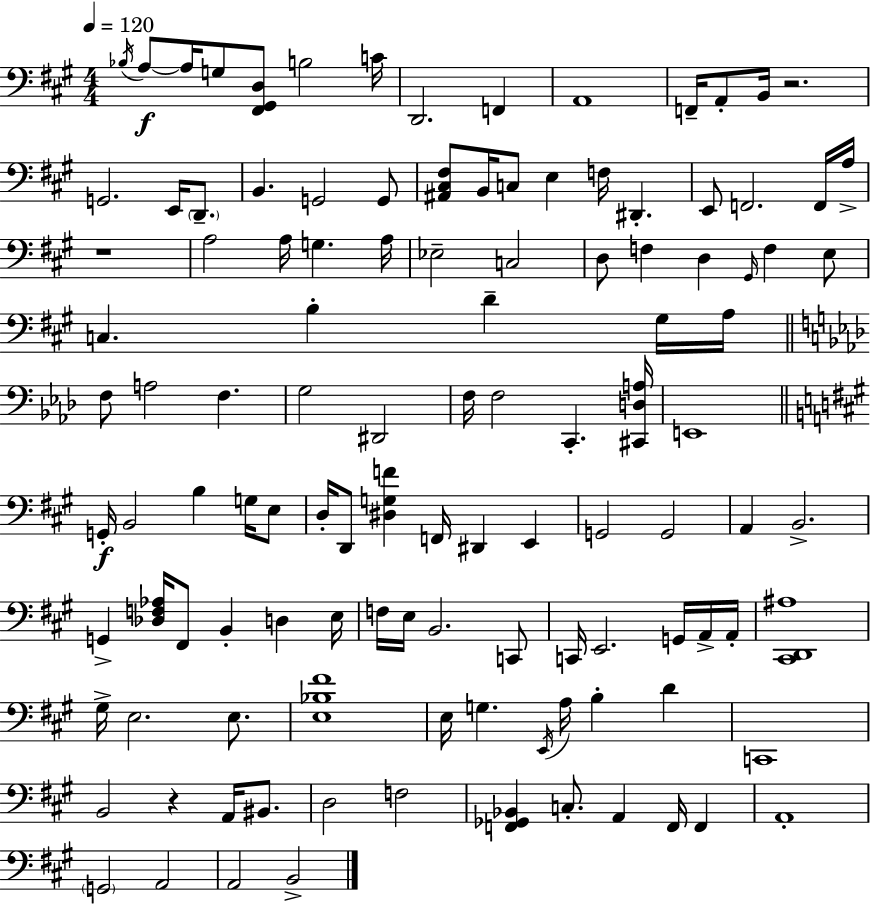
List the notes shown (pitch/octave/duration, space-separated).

{Bb3/s} A3/e A3/s G3/e [F#2,G#2,D3]/e B3/h C4/s D2/h. F2/q A2/w F2/s A2/e B2/s R/h. G2/h. E2/s D2/e. B2/q. G2/h G2/e [A#2,C#3,F#3]/e B2/s C3/e E3/q F3/s D#2/q. E2/e F2/h. F2/s A3/s R/w A3/h A3/s G3/q. A3/s Eb3/h C3/h D3/e F3/q D3/q {G#2/s} F3/q E3/e C3/q. B3/q D4/q G#3/s A3/s F3/e A3/h F3/q. G3/h D#2/h F3/s F3/h C2/q. [C#2,D3,A3]/s E2/w G2/s B2/h B3/q G3/s E3/e D3/s D2/e [D#3,G3,F4]/q F2/s D#2/q E2/q G2/h G2/h A2/q B2/h. G2/q [Db3,F3,Ab3]/s F#2/e B2/q D3/q E3/s F3/s E3/s B2/h. C2/e C2/s E2/h. G2/s A2/s A2/s [C#2,D2,A#3]/w G#3/s E3/h. E3/e. [E3,Bb3,F#4]/w E3/s G3/q. {E2/s} A3/s B3/q D4/q C2/w B2/h R/q A2/s B#2/e. D3/h F3/h [F2,Gb2,Bb2]/q C3/e. A2/q F2/s F2/q A2/w G2/h A2/h A2/h B2/h